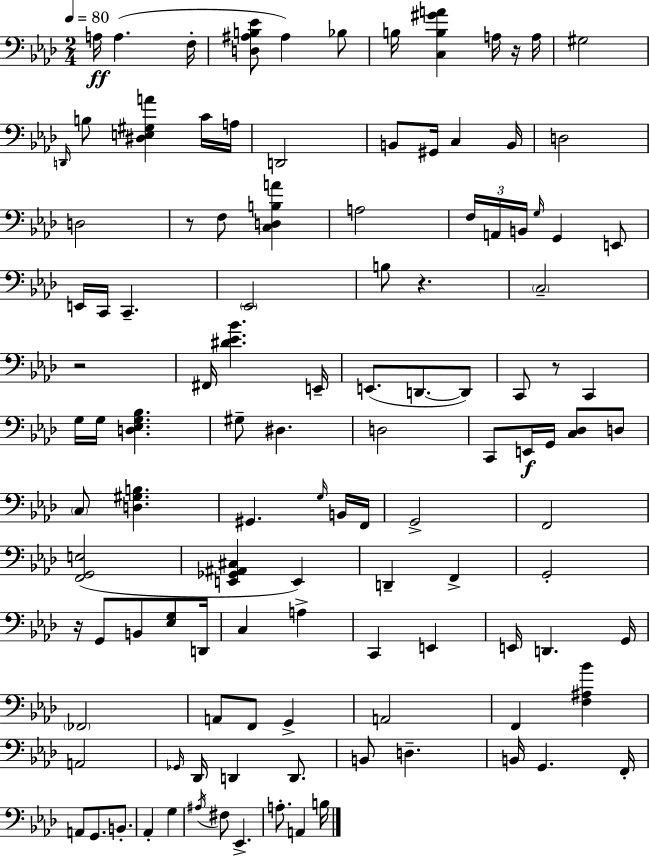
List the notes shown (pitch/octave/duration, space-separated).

A3/s A3/q. F3/s [D3,A#3,B3,Eb4]/e A#3/q Bb3/e B3/s [C3,B3,G#4,A4]/q A3/s R/s A3/s G#3/h {D2/s} B3/e [D#3,E3,G#3,A4]/q C4/s A3/s D2/h B2/e G#2/s C3/q B2/s D3/h D3/h R/e F3/e [C3,D3,B3,A4]/q A3/h 3(F3/s A2/s B2/s) {G3/s} G2/q E2/e E2/s C2/s C2/q. Eb2/h B3/e R/q. C3/h R/h F#2/s [D#4,Eb4,Bb4]/q. E2/s E2/e. D2/e. D2/e C2/e R/e C2/q G3/s G3/s [D3,Eb3,G3,Bb3]/q. G#3/e D#3/q. D3/h C2/e E2/s G2/s [C3,Db3]/e D3/e C3/e [D3,G#3,B3]/q. G#2/q. {G3/s} B2/s F2/s G2/h F2/h [F2,G2,E3]/h [E2,Gb2,A#2,C#3]/q E2/q D2/q F2/q G2/h R/s G2/e B2/e [Eb3,G3]/e D2/s C3/q A3/q C2/q E2/q E2/s D2/q. G2/s Fb2/h A2/e F2/e G2/q A2/h F2/q [F3,A#3,Bb4]/q A2/h {Gb2/s} Db2/s D2/q D2/e. B2/e D3/q. B2/s G2/q. F2/s A2/e G2/e. B2/e. Ab2/q G3/q {A#3/s} F#3/e Eb2/q. A3/e. A2/q B3/s